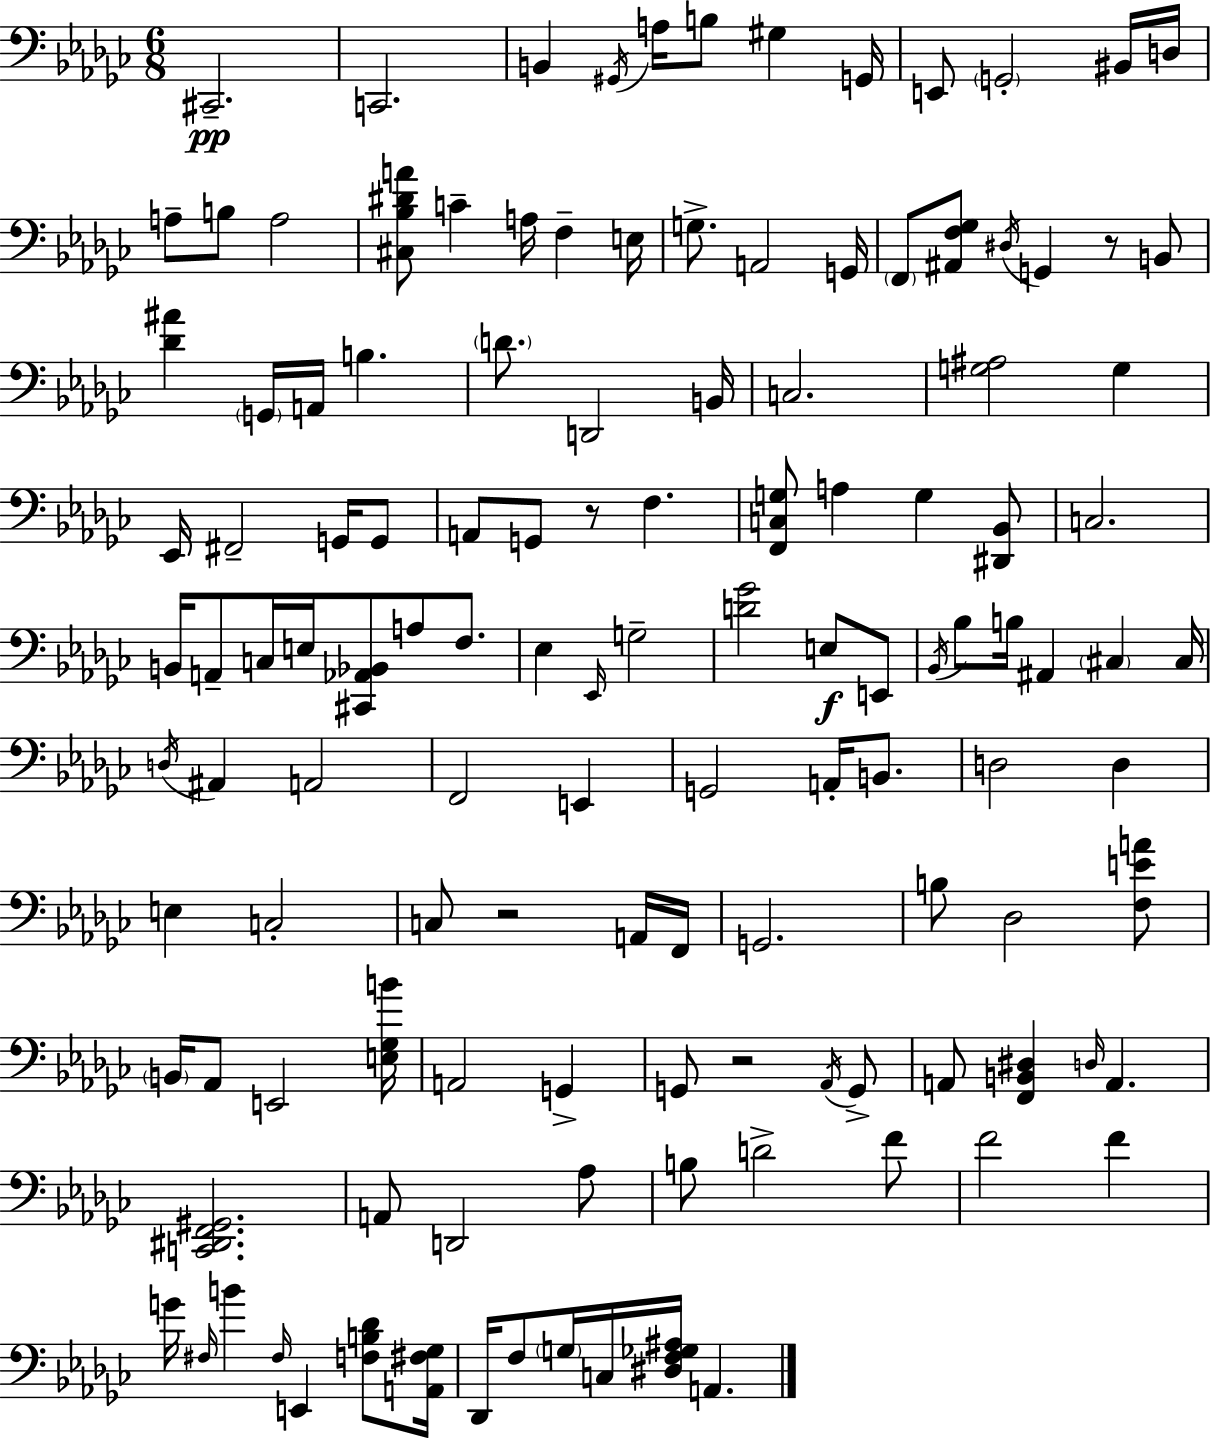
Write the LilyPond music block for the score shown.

{
  \clef bass
  \numericTimeSignature
  \time 6/8
  \key ees \minor
  cis,2.--\pp | c,2. | b,4 \acciaccatura { gis,16 } a16 b8 gis4 g,16 | e,8 \parenthesize g,2-. bis,16 d16 | \break a8-- b8 a2 | <cis bes dis' a'>8 c'4-- a16 f4-- e16 | g8.-> a,2 g,16 | \parenthesize f,8 <ais, f ges>8 \acciaccatura { dis16 } g,4 r8 b,8 | \break <des' ais'>4 \parenthesize g,16 a,16 b4. | \parenthesize d'8. d,2 b,16 | c2. | <g ais>2 g4 | \break ees,16 fis,2-- g,16 g,8 | a,8 g,8 r8 f4. | <f, c g>8 a4 g4 <dis, bes,>8 | c2. | \break b,16 a,8-- c16 e16 <cis, aes, bes,>8 a8 f8. | ees4 \grace { ees,16 } g2-- | <d' ges'>2 e8\f e,8 | \acciaccatura { bes,16 } bes8 b16 ais,4 \parenthesize cis4 cis16 | \break \acciaccatura { d16 } ais,4 a,2 | f,2 e,4 | g,2 a,16-. b,8. | d2 d4 | \break e4 c2-. | c8 r2 a,16 f,16 | g,2. | b8 des2 <f e' a'>8 | \break \parenthesize b,16 aes,8 e,2 <e ges b'>16 | a,2 g,4-> | g,8 r2 \acciaccatura { aes,16 } g,8-> | a,8 <f, b, dis>4 \grace { d16 } a,4. | \break <c, dis, f, gis,>2. | a,8 d,2 aes8 | b8 d'2-> f'8 | f'2 f'4 | \break g'16 \grace { fis16 } b'4 \grace { fis16 } e,4 <f b des'>8 <a, fis ges>16 | des,16 f8 \parenthesize g16 c16 <dis f ges ais>16 a,4. | \bar "|."
}